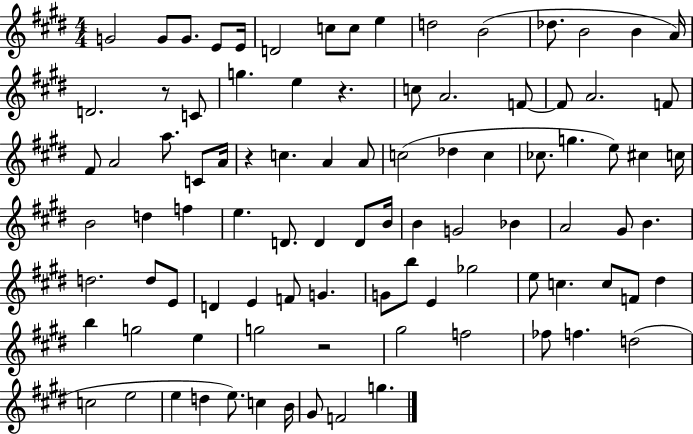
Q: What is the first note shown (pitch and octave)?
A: G4